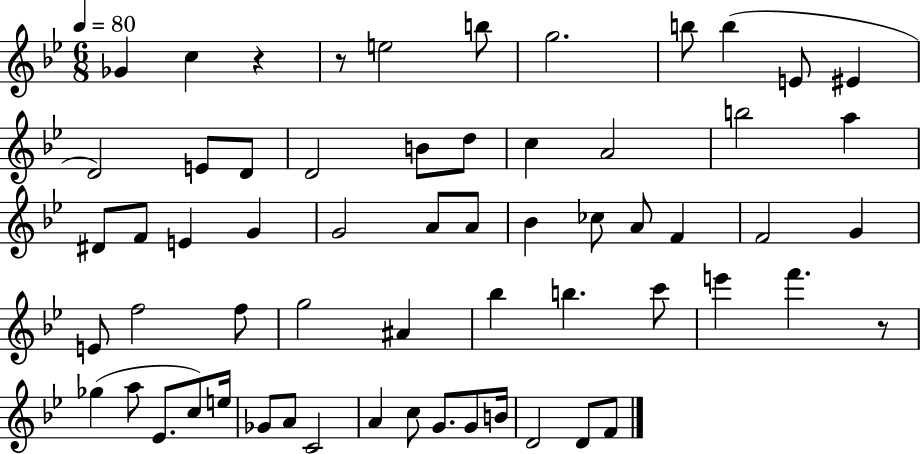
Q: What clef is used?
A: treble